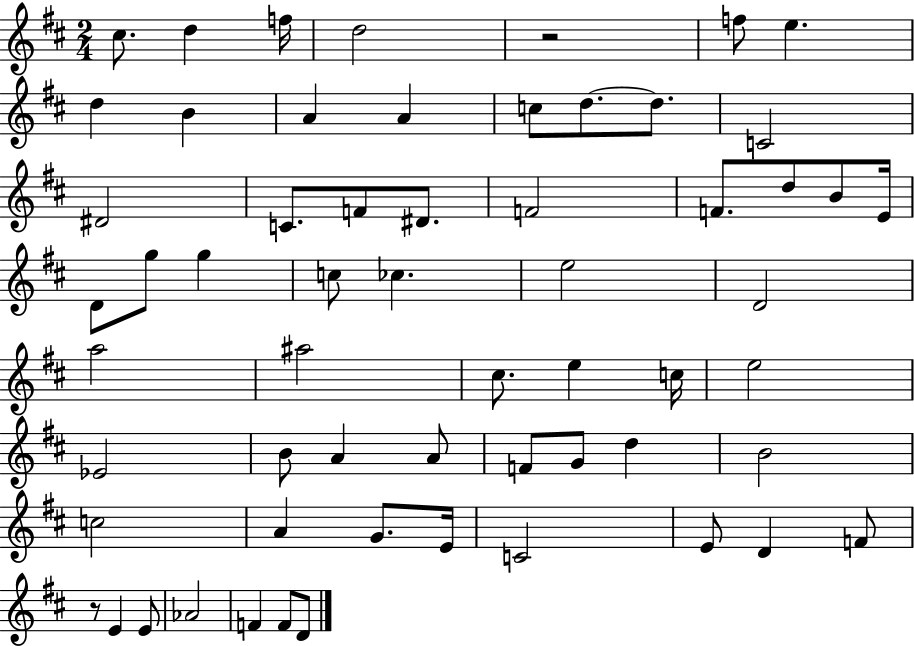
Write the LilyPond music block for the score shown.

{
  \clef treble
  \numericTimeSignature
  \time 2/4
  \key d \major
  cis''8. d''4 f''16 | d''2 | r2 | f''8 e''4. | \break d''4 b'4 | a'4 a'4 | c''8 d''8.~ d''8. | c'2 | \break dis'2 | c'8. f'8 dis'8. | f'2 | f'8. d''8 b'8 e'16 | \break d'8 g''8 g''4 | c''8 ces''4. | e''2 | d'2 | \break a''2 | ais''2 | cis''8. e''4 c''16 | e''2 | \break ees'2 | b'8 a'4 a'8 | f'8 g'8 d''4 | b'2 | \break c''2 | a'4 g'8. e'16 | c'2 | e'8 d'4 f'8 | \break r8 e'4 e'8 | aes'2 | f'4 f'8 d'8 | \bar "|."
}